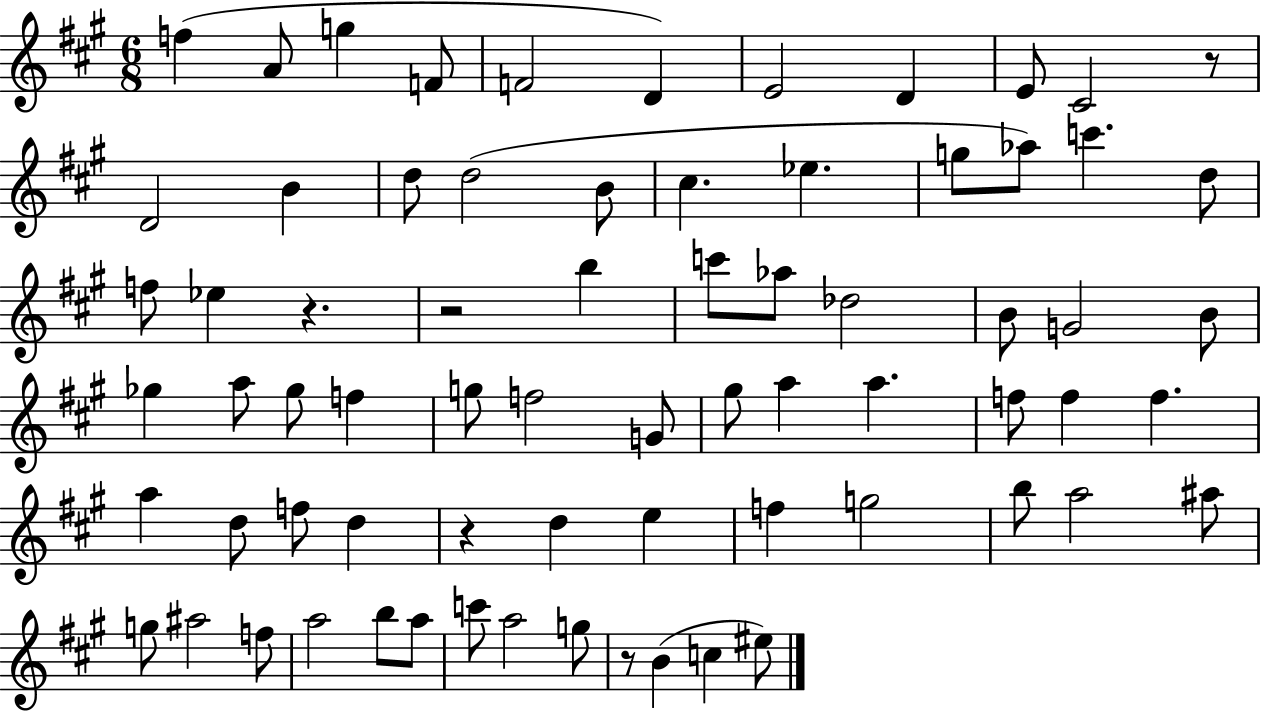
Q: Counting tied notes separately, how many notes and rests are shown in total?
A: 71